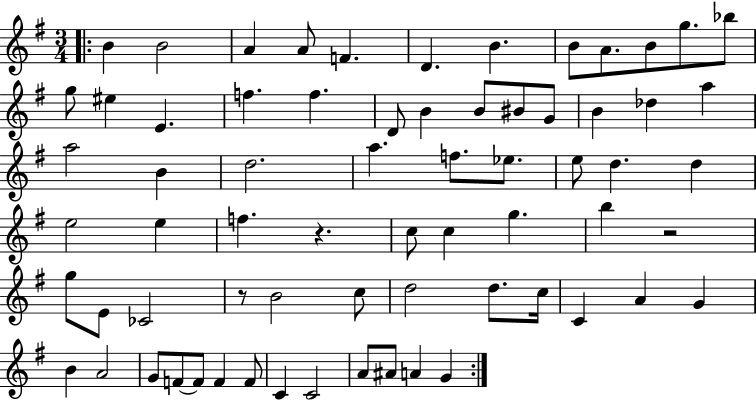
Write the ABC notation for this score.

X:1
T:
M:3/4
L:1/8
K:G
|: B2 B4 | A2 A =F3 | D3 B3 | B A3/2 B g3/2 _b |
g ^e2 =E3 | =f3 =f3 | D B2 B ^B G | B2 _d2 a2 |
a4 B2 | d6 | a3 =f3/2 _e3/2 | e d3 d2 |
e4 e2 | =f3 z3 | c c2 g3 | b2 z4 |
g E _C4 | z B4 c | d4 d3/2 c/2 | C2 A2 G2 |
B2 A4 | G =F- =F =F2 =F | C2 C4 | A ^A =A2 G2 :|